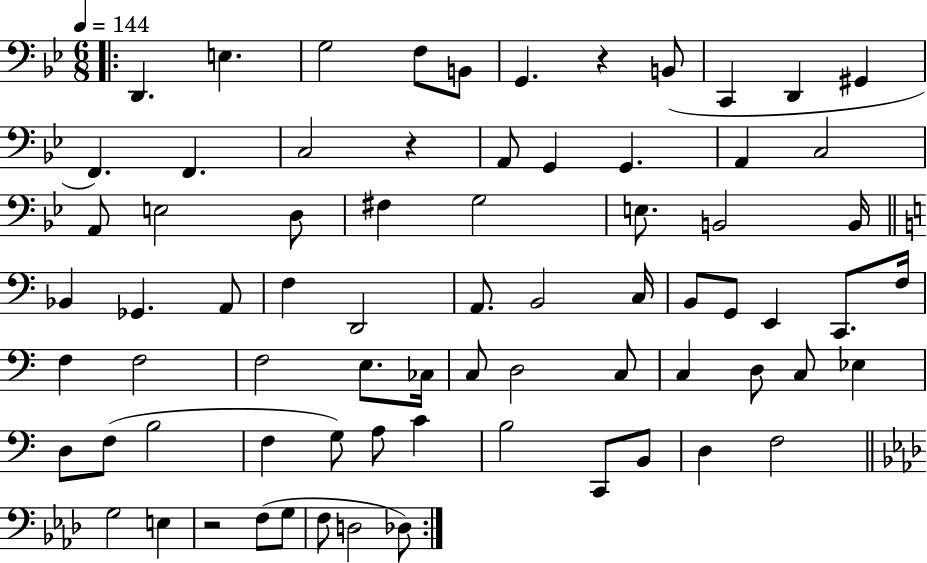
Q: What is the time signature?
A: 6/8